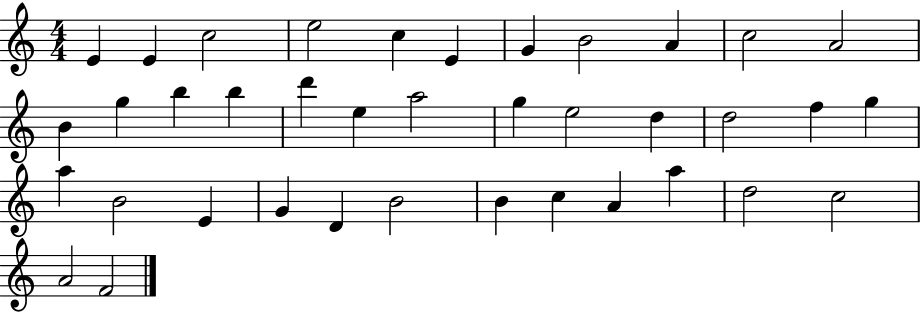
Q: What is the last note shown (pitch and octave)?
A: F4